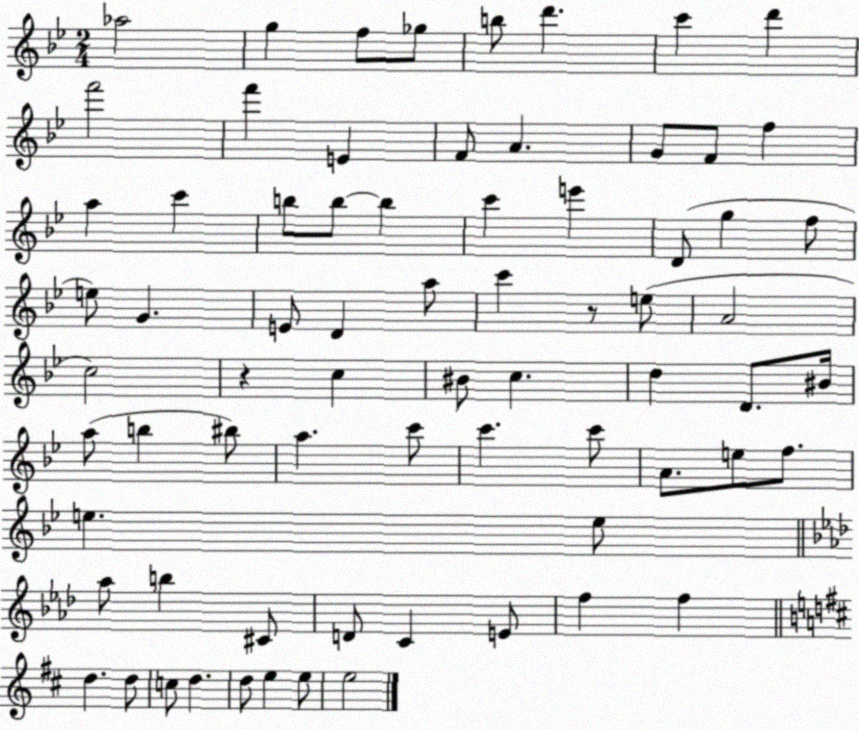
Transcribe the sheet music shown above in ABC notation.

X:1
T:
M:2/4
L:1/8
K:Bb
_a4 | g2 f _g | =b d'3 | c'2 d'2 |
f'4 | f'2 =E2 | F A3 | G F f2 |
a2 c'2 | =b =b- =b2 | c'2 =e'2 | (D g2 f |
=e) G3 | =E D2 a | c'2 z (=e | A4 |
c4) | z2 c2 | ^B c3 | d2 D3/2 ^B/2 |
(a =b2 ^b) | a3 c' | c'3 c' | A3/2 =e f3/2 |
=e3 =e ||
K:Ab
a =b2 ^C | =D C2 =E | f2 f2 ||
K:Bm
d3 d | =c d3 | d e2 e | e4 |]